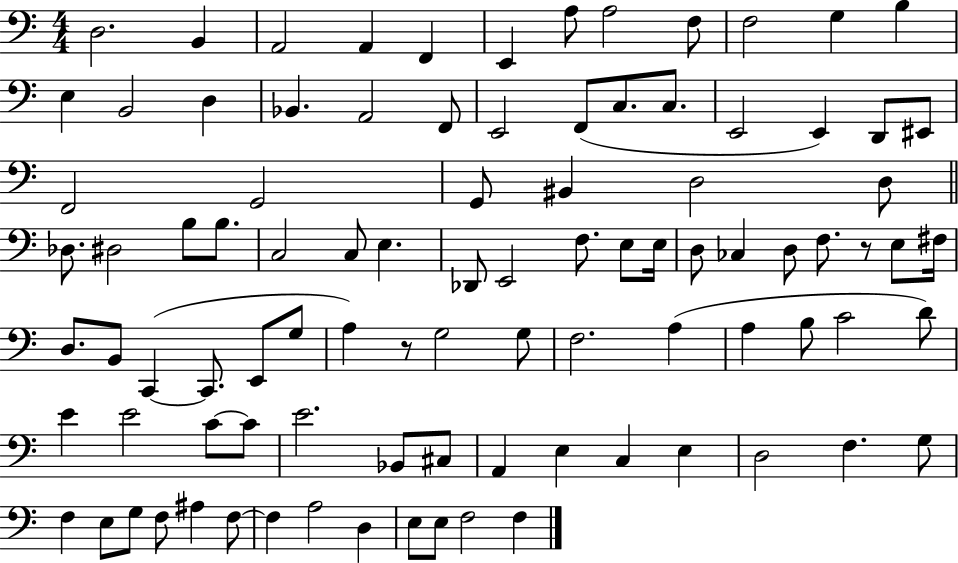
{
  \clef bass
  \numericTimeSignature
  \time 4/4
  \key c \major
  d2. b,4 | a,2 a,4 f,4 | e,4 a8 a2 f8 | f2 g4 b4 | \break e4 b,2 d4 | bes,4. a,2 f,8 | e,2 f,8( c8. c8. | e,2 e,4) d,8 eis,8 | \break f,2 g,2 | g,8 bis,4 d2 d8 | \bar "||" \break \key c \major des8. dis2 b8 b8. | c2 c8 e4. | des,8 e,2 f8. e8 e16 | d8 ces4 d8 f8. r8 e8 fis16 | \break d8. b,8 c,4~( c,8. e,8 g8 | a4) r8 g2 g8 | f2. a4( | a4 b8 c'2 d'8) | \break e'4 e'2 c'8~ c'8 | e'2. bes,8 cis8 | a,4 e4 c4 e4 | d2 f4. g8 | \break f4 e8 g8 f8 ais4 f8~ | f4 a2 d4 | e8 e8 f2 f4 | \bar "|."
}